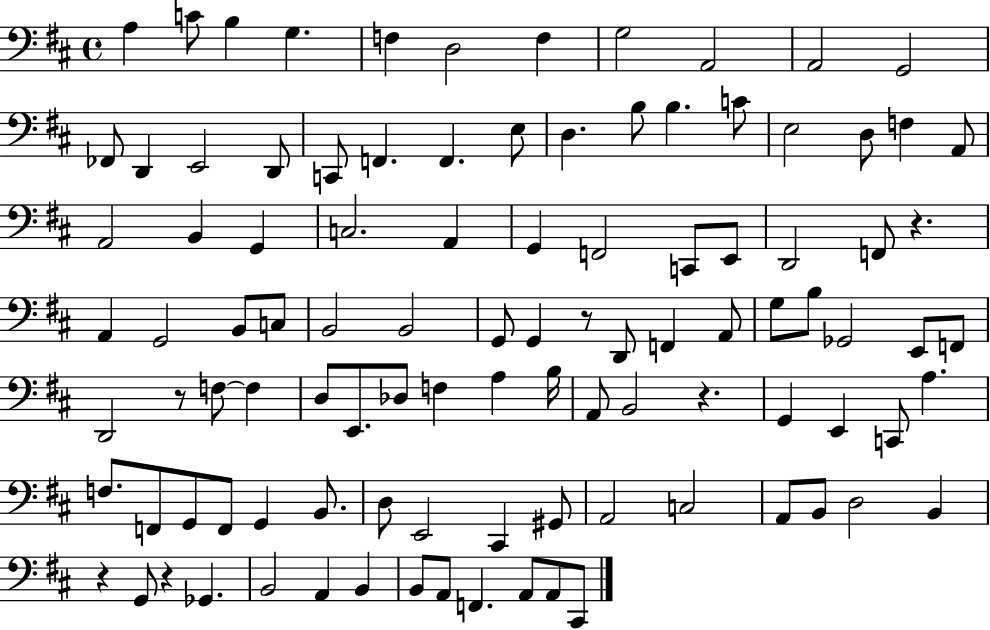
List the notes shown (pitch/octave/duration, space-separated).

A3/q C4/e B3/q G3/q. F3/q D3/h F3/q G3/h A2/h A2/h G2/h Fb2/e D2/q E2/h D2/e C2/e F2/q. F2/q. E3/e D3/q. B3/e B3/q. C4/e E3/h D3/e F3/q A2/e A2/h B2/q G2/q C3/h. A2/q G2/q F2/h C2/e E2/e D2/h F2/e R/q. A2/q G2/h B2/e C3/e B2/h B2/h G2/e G2/q R/e D2/e F2/q A2/e G3/e B3/e Gb2/h E2/e F2/e D2/h R/e F3/e F3/q D3/e E2/e. Db3/e F3/q A3/q B3/s A2/e B2/h R/q. G2/q E2/q C2/e A3/q. F3/e. F2/e G2/e F2/e G2/q B2/e. D3/e E2/h C#2/q G#2/e A2/h C3/h A2/e B2/e D3/h B2/q R/q G2/e R/q Gb2/q. B2/h A2/q B2/q B2/e A2/e F2/q. A2/e A2/e C#2/e